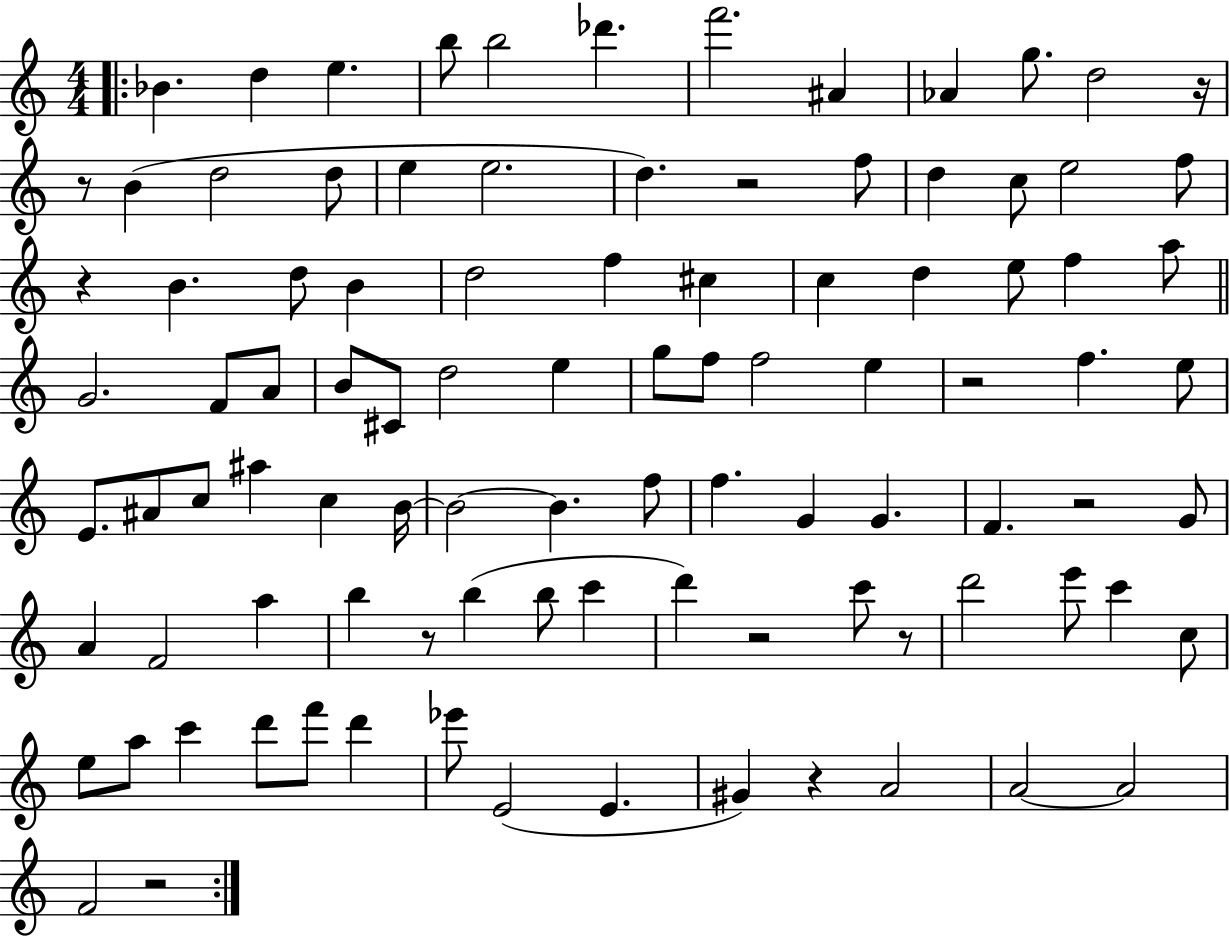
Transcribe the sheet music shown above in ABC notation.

X:1
T:
M:4/4
L:1/8
K:C
|: _B3 d2 e3 | b b4 _d'3 | f'6 ^A2 | _A2 g3/2 d4 z/2 |
z (B2 d4 d | e2 e6 | d3) z4 f | d2 c e4 f |
z2 B3 d B2 | d4 f2 ^c2 | c2 d2 e f2 a ||
K:C
G6 F A | B ^C d4 e2 | g f f4 e2 | z4 f3 e |
E3/2 ^A c ^a2 c2 B/2- | B4- B3 f | f3 G2 G3 | F3 z4 G |
A2 F4 a2 | b2 z (b2 b c'2 | d'2) z4 c' z | d'4 e' c'2 c |
e a c'2 d' f' d'2 | _e' (=E4 =E3 | ^G2) z2 A4 | A4- A4 |
F4 z4 :|